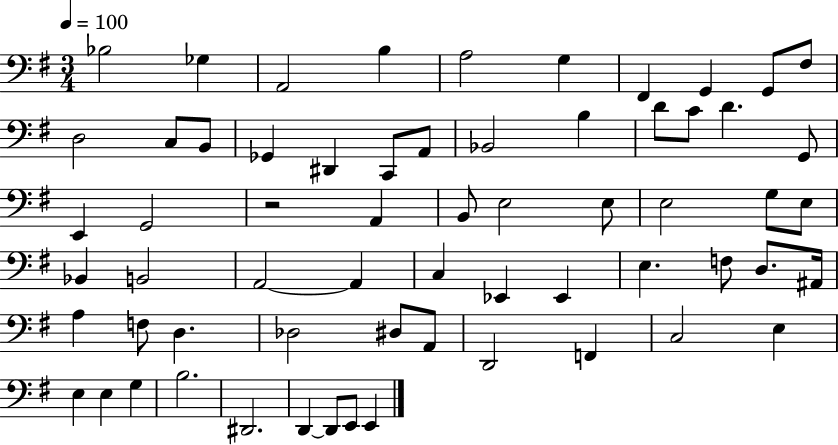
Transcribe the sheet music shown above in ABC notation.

X:1
T:
M:3/4
L:1/8
Q:1/4=100
K:G clef=bass
_B,4 _G,2 | A,,4 B,2 | A,4 G,2 | F,,2 G,,2 G,, F, |
D,4 C, B,, | _G,,2 ^D,,2 C,, A,, | _B,,4 =B,2 | D C D3 G,, |
E,,2 G,,4 | z4 A,,2 | B,, E,4 E, | E,4 G, E, |
_B,,2 =B,,4 | A,,4- A,,2 | C,2 _E,,2 _E,,2 | E,3 =F, D,3/2 ^A,,/2 |
A,2 =F, D,3 | _D,4 ^D, A,, | D,,4 =F,,2 | C,4 E,2 |
E,2 E,2 G,2 | B,6 | ^D,,6 | D,,2- D,, E,, E,,2 |]